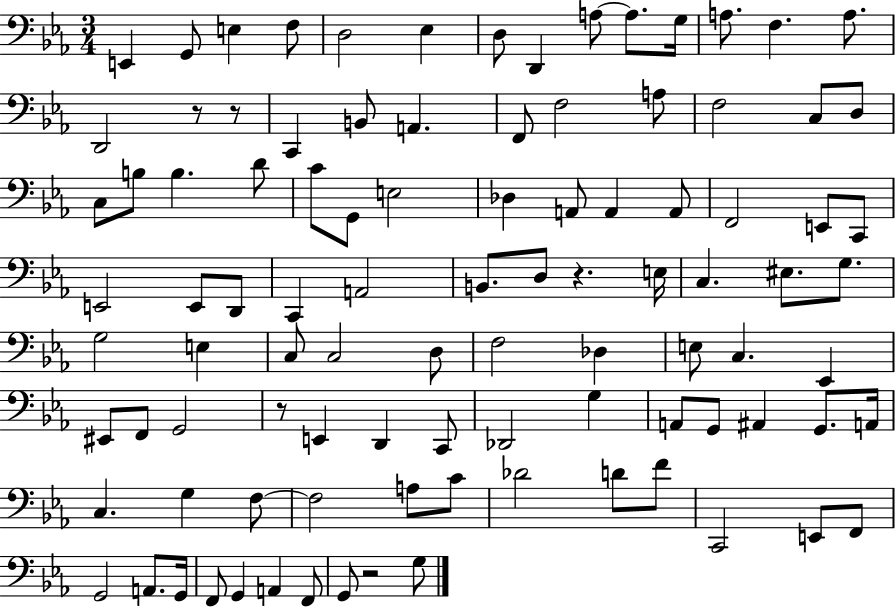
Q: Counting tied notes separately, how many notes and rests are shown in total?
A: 98